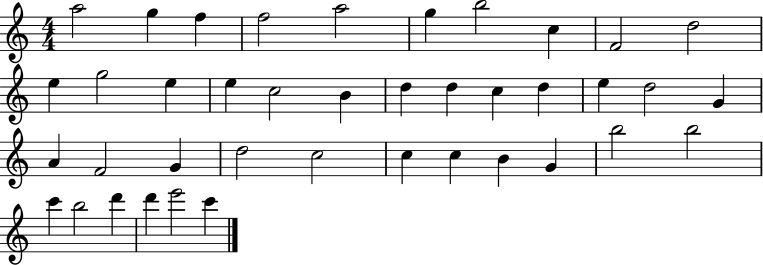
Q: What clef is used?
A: treble